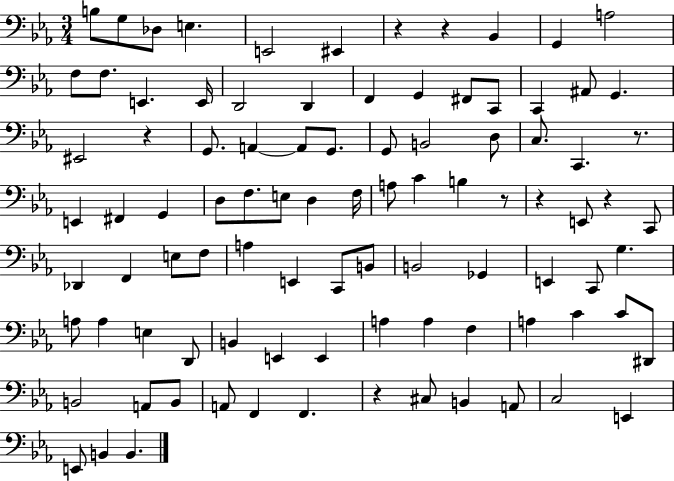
B3/e G3/e Db3/e E3/q. E2/h E#2/q R/q R/q Bb2/q G2/q A3/h F3/e F3/e. E2/q. E2/s D2/h D2/q F2/q G2/q F#2/e C2/e C2/q A#2/e G2/q. E#2/h R/q G2/e. A2/q A2/e G2/e. G2/e B2/h D3/e C3/e. C2/q. R/e. E2/q F#2/q G2/q D3/e F3/e. E3/e D3/q F3/s A3/e C4/q B3/q R/e R/q E2/e R/q C2/e Db2/q F2/q E3/e F3/e A3/q E2/q C2/e B2/e B2/h Gb2/q E2/q C2/e G3/q. A3/e A3/q E3/q D2/e B2/q E2/q E2/q A3/q A3/q F3/q A3/q C4/q C4/e D#2/e B2/h A2/e B2/e A2/e F2/q F2/q. R/q C#3/e B2/q A2/e C3/h E2/q E2/e B2/q B2/q.